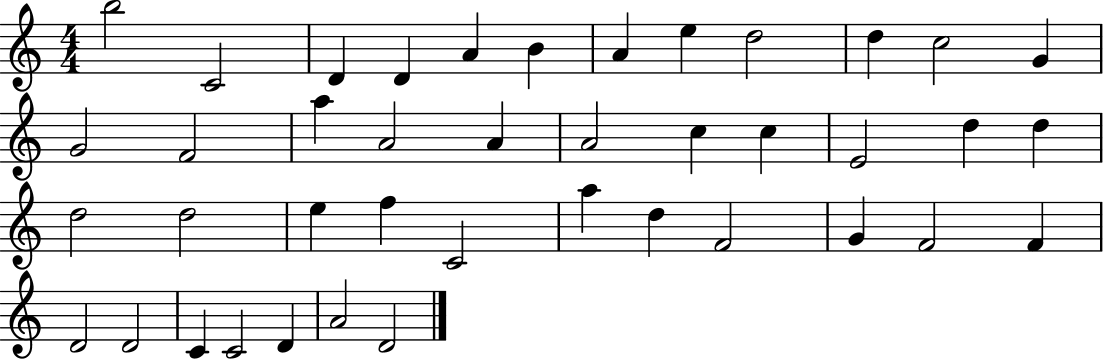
B5/h C4/h D4/q D4/q A4/q B4/q A4/q E5/q D5/h D5/q C5/h G4/q G4/h F4/h A5/q A4/h A4/q A4/h C5/q C5/q E4/h D5/q D5/q D5/h D5/h E5/q F5/q C4/h A5/q D5/q F4/h G4/q F4/h F4/q D4/h D4/h C4/q C4/h D4/q A4/h D4/h